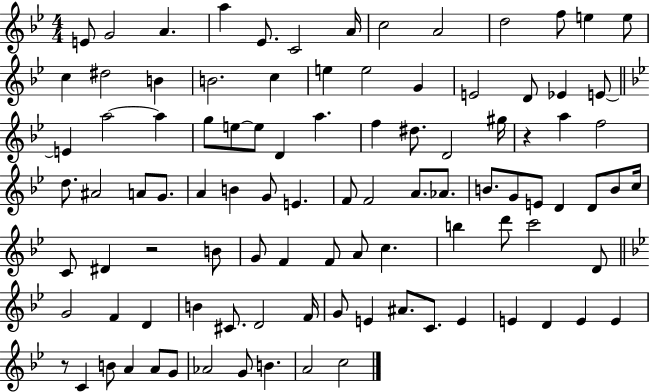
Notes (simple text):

E4/e G4/h A4/q. A5/q Eb4/e. C4/h A4/s C5/h A4/h D5/h F5/e E5/q E5/e C5/q D#5/h B4/q B4/h. C5/q E5/q E5/h G4/q E4/h D4/e Eb4/q E4/e E4/q A5/h A5/q G5/e E5/e E5/e D4/q A5/q. F5/q D#5/e. D4/h G#5/s R/q A5/q F5/h D5/e. A#4/h A4/e G4/e. A4/q B4/q G4/e E4/q. F4/e F4/h A4/e. Ab4/e. B4/e. G4/e E4/e D4/q D4/e B4/e C5/s C4/e D#4/q R/h B4/e G4/e F4/q F4/e A4/e C5/q. B5/q D6/e C6/h D4/e G4/h F4/q D4/q B4/q C#4/e. D4/h F4/s G4/e E4/q A#4/e. C4/e. E4/q E4/q D4/q E4/q E4/q R/e C4/q B4/e A4/q A4/e G4/e Ab4/h G4/e B4/q. A4/h C5/h